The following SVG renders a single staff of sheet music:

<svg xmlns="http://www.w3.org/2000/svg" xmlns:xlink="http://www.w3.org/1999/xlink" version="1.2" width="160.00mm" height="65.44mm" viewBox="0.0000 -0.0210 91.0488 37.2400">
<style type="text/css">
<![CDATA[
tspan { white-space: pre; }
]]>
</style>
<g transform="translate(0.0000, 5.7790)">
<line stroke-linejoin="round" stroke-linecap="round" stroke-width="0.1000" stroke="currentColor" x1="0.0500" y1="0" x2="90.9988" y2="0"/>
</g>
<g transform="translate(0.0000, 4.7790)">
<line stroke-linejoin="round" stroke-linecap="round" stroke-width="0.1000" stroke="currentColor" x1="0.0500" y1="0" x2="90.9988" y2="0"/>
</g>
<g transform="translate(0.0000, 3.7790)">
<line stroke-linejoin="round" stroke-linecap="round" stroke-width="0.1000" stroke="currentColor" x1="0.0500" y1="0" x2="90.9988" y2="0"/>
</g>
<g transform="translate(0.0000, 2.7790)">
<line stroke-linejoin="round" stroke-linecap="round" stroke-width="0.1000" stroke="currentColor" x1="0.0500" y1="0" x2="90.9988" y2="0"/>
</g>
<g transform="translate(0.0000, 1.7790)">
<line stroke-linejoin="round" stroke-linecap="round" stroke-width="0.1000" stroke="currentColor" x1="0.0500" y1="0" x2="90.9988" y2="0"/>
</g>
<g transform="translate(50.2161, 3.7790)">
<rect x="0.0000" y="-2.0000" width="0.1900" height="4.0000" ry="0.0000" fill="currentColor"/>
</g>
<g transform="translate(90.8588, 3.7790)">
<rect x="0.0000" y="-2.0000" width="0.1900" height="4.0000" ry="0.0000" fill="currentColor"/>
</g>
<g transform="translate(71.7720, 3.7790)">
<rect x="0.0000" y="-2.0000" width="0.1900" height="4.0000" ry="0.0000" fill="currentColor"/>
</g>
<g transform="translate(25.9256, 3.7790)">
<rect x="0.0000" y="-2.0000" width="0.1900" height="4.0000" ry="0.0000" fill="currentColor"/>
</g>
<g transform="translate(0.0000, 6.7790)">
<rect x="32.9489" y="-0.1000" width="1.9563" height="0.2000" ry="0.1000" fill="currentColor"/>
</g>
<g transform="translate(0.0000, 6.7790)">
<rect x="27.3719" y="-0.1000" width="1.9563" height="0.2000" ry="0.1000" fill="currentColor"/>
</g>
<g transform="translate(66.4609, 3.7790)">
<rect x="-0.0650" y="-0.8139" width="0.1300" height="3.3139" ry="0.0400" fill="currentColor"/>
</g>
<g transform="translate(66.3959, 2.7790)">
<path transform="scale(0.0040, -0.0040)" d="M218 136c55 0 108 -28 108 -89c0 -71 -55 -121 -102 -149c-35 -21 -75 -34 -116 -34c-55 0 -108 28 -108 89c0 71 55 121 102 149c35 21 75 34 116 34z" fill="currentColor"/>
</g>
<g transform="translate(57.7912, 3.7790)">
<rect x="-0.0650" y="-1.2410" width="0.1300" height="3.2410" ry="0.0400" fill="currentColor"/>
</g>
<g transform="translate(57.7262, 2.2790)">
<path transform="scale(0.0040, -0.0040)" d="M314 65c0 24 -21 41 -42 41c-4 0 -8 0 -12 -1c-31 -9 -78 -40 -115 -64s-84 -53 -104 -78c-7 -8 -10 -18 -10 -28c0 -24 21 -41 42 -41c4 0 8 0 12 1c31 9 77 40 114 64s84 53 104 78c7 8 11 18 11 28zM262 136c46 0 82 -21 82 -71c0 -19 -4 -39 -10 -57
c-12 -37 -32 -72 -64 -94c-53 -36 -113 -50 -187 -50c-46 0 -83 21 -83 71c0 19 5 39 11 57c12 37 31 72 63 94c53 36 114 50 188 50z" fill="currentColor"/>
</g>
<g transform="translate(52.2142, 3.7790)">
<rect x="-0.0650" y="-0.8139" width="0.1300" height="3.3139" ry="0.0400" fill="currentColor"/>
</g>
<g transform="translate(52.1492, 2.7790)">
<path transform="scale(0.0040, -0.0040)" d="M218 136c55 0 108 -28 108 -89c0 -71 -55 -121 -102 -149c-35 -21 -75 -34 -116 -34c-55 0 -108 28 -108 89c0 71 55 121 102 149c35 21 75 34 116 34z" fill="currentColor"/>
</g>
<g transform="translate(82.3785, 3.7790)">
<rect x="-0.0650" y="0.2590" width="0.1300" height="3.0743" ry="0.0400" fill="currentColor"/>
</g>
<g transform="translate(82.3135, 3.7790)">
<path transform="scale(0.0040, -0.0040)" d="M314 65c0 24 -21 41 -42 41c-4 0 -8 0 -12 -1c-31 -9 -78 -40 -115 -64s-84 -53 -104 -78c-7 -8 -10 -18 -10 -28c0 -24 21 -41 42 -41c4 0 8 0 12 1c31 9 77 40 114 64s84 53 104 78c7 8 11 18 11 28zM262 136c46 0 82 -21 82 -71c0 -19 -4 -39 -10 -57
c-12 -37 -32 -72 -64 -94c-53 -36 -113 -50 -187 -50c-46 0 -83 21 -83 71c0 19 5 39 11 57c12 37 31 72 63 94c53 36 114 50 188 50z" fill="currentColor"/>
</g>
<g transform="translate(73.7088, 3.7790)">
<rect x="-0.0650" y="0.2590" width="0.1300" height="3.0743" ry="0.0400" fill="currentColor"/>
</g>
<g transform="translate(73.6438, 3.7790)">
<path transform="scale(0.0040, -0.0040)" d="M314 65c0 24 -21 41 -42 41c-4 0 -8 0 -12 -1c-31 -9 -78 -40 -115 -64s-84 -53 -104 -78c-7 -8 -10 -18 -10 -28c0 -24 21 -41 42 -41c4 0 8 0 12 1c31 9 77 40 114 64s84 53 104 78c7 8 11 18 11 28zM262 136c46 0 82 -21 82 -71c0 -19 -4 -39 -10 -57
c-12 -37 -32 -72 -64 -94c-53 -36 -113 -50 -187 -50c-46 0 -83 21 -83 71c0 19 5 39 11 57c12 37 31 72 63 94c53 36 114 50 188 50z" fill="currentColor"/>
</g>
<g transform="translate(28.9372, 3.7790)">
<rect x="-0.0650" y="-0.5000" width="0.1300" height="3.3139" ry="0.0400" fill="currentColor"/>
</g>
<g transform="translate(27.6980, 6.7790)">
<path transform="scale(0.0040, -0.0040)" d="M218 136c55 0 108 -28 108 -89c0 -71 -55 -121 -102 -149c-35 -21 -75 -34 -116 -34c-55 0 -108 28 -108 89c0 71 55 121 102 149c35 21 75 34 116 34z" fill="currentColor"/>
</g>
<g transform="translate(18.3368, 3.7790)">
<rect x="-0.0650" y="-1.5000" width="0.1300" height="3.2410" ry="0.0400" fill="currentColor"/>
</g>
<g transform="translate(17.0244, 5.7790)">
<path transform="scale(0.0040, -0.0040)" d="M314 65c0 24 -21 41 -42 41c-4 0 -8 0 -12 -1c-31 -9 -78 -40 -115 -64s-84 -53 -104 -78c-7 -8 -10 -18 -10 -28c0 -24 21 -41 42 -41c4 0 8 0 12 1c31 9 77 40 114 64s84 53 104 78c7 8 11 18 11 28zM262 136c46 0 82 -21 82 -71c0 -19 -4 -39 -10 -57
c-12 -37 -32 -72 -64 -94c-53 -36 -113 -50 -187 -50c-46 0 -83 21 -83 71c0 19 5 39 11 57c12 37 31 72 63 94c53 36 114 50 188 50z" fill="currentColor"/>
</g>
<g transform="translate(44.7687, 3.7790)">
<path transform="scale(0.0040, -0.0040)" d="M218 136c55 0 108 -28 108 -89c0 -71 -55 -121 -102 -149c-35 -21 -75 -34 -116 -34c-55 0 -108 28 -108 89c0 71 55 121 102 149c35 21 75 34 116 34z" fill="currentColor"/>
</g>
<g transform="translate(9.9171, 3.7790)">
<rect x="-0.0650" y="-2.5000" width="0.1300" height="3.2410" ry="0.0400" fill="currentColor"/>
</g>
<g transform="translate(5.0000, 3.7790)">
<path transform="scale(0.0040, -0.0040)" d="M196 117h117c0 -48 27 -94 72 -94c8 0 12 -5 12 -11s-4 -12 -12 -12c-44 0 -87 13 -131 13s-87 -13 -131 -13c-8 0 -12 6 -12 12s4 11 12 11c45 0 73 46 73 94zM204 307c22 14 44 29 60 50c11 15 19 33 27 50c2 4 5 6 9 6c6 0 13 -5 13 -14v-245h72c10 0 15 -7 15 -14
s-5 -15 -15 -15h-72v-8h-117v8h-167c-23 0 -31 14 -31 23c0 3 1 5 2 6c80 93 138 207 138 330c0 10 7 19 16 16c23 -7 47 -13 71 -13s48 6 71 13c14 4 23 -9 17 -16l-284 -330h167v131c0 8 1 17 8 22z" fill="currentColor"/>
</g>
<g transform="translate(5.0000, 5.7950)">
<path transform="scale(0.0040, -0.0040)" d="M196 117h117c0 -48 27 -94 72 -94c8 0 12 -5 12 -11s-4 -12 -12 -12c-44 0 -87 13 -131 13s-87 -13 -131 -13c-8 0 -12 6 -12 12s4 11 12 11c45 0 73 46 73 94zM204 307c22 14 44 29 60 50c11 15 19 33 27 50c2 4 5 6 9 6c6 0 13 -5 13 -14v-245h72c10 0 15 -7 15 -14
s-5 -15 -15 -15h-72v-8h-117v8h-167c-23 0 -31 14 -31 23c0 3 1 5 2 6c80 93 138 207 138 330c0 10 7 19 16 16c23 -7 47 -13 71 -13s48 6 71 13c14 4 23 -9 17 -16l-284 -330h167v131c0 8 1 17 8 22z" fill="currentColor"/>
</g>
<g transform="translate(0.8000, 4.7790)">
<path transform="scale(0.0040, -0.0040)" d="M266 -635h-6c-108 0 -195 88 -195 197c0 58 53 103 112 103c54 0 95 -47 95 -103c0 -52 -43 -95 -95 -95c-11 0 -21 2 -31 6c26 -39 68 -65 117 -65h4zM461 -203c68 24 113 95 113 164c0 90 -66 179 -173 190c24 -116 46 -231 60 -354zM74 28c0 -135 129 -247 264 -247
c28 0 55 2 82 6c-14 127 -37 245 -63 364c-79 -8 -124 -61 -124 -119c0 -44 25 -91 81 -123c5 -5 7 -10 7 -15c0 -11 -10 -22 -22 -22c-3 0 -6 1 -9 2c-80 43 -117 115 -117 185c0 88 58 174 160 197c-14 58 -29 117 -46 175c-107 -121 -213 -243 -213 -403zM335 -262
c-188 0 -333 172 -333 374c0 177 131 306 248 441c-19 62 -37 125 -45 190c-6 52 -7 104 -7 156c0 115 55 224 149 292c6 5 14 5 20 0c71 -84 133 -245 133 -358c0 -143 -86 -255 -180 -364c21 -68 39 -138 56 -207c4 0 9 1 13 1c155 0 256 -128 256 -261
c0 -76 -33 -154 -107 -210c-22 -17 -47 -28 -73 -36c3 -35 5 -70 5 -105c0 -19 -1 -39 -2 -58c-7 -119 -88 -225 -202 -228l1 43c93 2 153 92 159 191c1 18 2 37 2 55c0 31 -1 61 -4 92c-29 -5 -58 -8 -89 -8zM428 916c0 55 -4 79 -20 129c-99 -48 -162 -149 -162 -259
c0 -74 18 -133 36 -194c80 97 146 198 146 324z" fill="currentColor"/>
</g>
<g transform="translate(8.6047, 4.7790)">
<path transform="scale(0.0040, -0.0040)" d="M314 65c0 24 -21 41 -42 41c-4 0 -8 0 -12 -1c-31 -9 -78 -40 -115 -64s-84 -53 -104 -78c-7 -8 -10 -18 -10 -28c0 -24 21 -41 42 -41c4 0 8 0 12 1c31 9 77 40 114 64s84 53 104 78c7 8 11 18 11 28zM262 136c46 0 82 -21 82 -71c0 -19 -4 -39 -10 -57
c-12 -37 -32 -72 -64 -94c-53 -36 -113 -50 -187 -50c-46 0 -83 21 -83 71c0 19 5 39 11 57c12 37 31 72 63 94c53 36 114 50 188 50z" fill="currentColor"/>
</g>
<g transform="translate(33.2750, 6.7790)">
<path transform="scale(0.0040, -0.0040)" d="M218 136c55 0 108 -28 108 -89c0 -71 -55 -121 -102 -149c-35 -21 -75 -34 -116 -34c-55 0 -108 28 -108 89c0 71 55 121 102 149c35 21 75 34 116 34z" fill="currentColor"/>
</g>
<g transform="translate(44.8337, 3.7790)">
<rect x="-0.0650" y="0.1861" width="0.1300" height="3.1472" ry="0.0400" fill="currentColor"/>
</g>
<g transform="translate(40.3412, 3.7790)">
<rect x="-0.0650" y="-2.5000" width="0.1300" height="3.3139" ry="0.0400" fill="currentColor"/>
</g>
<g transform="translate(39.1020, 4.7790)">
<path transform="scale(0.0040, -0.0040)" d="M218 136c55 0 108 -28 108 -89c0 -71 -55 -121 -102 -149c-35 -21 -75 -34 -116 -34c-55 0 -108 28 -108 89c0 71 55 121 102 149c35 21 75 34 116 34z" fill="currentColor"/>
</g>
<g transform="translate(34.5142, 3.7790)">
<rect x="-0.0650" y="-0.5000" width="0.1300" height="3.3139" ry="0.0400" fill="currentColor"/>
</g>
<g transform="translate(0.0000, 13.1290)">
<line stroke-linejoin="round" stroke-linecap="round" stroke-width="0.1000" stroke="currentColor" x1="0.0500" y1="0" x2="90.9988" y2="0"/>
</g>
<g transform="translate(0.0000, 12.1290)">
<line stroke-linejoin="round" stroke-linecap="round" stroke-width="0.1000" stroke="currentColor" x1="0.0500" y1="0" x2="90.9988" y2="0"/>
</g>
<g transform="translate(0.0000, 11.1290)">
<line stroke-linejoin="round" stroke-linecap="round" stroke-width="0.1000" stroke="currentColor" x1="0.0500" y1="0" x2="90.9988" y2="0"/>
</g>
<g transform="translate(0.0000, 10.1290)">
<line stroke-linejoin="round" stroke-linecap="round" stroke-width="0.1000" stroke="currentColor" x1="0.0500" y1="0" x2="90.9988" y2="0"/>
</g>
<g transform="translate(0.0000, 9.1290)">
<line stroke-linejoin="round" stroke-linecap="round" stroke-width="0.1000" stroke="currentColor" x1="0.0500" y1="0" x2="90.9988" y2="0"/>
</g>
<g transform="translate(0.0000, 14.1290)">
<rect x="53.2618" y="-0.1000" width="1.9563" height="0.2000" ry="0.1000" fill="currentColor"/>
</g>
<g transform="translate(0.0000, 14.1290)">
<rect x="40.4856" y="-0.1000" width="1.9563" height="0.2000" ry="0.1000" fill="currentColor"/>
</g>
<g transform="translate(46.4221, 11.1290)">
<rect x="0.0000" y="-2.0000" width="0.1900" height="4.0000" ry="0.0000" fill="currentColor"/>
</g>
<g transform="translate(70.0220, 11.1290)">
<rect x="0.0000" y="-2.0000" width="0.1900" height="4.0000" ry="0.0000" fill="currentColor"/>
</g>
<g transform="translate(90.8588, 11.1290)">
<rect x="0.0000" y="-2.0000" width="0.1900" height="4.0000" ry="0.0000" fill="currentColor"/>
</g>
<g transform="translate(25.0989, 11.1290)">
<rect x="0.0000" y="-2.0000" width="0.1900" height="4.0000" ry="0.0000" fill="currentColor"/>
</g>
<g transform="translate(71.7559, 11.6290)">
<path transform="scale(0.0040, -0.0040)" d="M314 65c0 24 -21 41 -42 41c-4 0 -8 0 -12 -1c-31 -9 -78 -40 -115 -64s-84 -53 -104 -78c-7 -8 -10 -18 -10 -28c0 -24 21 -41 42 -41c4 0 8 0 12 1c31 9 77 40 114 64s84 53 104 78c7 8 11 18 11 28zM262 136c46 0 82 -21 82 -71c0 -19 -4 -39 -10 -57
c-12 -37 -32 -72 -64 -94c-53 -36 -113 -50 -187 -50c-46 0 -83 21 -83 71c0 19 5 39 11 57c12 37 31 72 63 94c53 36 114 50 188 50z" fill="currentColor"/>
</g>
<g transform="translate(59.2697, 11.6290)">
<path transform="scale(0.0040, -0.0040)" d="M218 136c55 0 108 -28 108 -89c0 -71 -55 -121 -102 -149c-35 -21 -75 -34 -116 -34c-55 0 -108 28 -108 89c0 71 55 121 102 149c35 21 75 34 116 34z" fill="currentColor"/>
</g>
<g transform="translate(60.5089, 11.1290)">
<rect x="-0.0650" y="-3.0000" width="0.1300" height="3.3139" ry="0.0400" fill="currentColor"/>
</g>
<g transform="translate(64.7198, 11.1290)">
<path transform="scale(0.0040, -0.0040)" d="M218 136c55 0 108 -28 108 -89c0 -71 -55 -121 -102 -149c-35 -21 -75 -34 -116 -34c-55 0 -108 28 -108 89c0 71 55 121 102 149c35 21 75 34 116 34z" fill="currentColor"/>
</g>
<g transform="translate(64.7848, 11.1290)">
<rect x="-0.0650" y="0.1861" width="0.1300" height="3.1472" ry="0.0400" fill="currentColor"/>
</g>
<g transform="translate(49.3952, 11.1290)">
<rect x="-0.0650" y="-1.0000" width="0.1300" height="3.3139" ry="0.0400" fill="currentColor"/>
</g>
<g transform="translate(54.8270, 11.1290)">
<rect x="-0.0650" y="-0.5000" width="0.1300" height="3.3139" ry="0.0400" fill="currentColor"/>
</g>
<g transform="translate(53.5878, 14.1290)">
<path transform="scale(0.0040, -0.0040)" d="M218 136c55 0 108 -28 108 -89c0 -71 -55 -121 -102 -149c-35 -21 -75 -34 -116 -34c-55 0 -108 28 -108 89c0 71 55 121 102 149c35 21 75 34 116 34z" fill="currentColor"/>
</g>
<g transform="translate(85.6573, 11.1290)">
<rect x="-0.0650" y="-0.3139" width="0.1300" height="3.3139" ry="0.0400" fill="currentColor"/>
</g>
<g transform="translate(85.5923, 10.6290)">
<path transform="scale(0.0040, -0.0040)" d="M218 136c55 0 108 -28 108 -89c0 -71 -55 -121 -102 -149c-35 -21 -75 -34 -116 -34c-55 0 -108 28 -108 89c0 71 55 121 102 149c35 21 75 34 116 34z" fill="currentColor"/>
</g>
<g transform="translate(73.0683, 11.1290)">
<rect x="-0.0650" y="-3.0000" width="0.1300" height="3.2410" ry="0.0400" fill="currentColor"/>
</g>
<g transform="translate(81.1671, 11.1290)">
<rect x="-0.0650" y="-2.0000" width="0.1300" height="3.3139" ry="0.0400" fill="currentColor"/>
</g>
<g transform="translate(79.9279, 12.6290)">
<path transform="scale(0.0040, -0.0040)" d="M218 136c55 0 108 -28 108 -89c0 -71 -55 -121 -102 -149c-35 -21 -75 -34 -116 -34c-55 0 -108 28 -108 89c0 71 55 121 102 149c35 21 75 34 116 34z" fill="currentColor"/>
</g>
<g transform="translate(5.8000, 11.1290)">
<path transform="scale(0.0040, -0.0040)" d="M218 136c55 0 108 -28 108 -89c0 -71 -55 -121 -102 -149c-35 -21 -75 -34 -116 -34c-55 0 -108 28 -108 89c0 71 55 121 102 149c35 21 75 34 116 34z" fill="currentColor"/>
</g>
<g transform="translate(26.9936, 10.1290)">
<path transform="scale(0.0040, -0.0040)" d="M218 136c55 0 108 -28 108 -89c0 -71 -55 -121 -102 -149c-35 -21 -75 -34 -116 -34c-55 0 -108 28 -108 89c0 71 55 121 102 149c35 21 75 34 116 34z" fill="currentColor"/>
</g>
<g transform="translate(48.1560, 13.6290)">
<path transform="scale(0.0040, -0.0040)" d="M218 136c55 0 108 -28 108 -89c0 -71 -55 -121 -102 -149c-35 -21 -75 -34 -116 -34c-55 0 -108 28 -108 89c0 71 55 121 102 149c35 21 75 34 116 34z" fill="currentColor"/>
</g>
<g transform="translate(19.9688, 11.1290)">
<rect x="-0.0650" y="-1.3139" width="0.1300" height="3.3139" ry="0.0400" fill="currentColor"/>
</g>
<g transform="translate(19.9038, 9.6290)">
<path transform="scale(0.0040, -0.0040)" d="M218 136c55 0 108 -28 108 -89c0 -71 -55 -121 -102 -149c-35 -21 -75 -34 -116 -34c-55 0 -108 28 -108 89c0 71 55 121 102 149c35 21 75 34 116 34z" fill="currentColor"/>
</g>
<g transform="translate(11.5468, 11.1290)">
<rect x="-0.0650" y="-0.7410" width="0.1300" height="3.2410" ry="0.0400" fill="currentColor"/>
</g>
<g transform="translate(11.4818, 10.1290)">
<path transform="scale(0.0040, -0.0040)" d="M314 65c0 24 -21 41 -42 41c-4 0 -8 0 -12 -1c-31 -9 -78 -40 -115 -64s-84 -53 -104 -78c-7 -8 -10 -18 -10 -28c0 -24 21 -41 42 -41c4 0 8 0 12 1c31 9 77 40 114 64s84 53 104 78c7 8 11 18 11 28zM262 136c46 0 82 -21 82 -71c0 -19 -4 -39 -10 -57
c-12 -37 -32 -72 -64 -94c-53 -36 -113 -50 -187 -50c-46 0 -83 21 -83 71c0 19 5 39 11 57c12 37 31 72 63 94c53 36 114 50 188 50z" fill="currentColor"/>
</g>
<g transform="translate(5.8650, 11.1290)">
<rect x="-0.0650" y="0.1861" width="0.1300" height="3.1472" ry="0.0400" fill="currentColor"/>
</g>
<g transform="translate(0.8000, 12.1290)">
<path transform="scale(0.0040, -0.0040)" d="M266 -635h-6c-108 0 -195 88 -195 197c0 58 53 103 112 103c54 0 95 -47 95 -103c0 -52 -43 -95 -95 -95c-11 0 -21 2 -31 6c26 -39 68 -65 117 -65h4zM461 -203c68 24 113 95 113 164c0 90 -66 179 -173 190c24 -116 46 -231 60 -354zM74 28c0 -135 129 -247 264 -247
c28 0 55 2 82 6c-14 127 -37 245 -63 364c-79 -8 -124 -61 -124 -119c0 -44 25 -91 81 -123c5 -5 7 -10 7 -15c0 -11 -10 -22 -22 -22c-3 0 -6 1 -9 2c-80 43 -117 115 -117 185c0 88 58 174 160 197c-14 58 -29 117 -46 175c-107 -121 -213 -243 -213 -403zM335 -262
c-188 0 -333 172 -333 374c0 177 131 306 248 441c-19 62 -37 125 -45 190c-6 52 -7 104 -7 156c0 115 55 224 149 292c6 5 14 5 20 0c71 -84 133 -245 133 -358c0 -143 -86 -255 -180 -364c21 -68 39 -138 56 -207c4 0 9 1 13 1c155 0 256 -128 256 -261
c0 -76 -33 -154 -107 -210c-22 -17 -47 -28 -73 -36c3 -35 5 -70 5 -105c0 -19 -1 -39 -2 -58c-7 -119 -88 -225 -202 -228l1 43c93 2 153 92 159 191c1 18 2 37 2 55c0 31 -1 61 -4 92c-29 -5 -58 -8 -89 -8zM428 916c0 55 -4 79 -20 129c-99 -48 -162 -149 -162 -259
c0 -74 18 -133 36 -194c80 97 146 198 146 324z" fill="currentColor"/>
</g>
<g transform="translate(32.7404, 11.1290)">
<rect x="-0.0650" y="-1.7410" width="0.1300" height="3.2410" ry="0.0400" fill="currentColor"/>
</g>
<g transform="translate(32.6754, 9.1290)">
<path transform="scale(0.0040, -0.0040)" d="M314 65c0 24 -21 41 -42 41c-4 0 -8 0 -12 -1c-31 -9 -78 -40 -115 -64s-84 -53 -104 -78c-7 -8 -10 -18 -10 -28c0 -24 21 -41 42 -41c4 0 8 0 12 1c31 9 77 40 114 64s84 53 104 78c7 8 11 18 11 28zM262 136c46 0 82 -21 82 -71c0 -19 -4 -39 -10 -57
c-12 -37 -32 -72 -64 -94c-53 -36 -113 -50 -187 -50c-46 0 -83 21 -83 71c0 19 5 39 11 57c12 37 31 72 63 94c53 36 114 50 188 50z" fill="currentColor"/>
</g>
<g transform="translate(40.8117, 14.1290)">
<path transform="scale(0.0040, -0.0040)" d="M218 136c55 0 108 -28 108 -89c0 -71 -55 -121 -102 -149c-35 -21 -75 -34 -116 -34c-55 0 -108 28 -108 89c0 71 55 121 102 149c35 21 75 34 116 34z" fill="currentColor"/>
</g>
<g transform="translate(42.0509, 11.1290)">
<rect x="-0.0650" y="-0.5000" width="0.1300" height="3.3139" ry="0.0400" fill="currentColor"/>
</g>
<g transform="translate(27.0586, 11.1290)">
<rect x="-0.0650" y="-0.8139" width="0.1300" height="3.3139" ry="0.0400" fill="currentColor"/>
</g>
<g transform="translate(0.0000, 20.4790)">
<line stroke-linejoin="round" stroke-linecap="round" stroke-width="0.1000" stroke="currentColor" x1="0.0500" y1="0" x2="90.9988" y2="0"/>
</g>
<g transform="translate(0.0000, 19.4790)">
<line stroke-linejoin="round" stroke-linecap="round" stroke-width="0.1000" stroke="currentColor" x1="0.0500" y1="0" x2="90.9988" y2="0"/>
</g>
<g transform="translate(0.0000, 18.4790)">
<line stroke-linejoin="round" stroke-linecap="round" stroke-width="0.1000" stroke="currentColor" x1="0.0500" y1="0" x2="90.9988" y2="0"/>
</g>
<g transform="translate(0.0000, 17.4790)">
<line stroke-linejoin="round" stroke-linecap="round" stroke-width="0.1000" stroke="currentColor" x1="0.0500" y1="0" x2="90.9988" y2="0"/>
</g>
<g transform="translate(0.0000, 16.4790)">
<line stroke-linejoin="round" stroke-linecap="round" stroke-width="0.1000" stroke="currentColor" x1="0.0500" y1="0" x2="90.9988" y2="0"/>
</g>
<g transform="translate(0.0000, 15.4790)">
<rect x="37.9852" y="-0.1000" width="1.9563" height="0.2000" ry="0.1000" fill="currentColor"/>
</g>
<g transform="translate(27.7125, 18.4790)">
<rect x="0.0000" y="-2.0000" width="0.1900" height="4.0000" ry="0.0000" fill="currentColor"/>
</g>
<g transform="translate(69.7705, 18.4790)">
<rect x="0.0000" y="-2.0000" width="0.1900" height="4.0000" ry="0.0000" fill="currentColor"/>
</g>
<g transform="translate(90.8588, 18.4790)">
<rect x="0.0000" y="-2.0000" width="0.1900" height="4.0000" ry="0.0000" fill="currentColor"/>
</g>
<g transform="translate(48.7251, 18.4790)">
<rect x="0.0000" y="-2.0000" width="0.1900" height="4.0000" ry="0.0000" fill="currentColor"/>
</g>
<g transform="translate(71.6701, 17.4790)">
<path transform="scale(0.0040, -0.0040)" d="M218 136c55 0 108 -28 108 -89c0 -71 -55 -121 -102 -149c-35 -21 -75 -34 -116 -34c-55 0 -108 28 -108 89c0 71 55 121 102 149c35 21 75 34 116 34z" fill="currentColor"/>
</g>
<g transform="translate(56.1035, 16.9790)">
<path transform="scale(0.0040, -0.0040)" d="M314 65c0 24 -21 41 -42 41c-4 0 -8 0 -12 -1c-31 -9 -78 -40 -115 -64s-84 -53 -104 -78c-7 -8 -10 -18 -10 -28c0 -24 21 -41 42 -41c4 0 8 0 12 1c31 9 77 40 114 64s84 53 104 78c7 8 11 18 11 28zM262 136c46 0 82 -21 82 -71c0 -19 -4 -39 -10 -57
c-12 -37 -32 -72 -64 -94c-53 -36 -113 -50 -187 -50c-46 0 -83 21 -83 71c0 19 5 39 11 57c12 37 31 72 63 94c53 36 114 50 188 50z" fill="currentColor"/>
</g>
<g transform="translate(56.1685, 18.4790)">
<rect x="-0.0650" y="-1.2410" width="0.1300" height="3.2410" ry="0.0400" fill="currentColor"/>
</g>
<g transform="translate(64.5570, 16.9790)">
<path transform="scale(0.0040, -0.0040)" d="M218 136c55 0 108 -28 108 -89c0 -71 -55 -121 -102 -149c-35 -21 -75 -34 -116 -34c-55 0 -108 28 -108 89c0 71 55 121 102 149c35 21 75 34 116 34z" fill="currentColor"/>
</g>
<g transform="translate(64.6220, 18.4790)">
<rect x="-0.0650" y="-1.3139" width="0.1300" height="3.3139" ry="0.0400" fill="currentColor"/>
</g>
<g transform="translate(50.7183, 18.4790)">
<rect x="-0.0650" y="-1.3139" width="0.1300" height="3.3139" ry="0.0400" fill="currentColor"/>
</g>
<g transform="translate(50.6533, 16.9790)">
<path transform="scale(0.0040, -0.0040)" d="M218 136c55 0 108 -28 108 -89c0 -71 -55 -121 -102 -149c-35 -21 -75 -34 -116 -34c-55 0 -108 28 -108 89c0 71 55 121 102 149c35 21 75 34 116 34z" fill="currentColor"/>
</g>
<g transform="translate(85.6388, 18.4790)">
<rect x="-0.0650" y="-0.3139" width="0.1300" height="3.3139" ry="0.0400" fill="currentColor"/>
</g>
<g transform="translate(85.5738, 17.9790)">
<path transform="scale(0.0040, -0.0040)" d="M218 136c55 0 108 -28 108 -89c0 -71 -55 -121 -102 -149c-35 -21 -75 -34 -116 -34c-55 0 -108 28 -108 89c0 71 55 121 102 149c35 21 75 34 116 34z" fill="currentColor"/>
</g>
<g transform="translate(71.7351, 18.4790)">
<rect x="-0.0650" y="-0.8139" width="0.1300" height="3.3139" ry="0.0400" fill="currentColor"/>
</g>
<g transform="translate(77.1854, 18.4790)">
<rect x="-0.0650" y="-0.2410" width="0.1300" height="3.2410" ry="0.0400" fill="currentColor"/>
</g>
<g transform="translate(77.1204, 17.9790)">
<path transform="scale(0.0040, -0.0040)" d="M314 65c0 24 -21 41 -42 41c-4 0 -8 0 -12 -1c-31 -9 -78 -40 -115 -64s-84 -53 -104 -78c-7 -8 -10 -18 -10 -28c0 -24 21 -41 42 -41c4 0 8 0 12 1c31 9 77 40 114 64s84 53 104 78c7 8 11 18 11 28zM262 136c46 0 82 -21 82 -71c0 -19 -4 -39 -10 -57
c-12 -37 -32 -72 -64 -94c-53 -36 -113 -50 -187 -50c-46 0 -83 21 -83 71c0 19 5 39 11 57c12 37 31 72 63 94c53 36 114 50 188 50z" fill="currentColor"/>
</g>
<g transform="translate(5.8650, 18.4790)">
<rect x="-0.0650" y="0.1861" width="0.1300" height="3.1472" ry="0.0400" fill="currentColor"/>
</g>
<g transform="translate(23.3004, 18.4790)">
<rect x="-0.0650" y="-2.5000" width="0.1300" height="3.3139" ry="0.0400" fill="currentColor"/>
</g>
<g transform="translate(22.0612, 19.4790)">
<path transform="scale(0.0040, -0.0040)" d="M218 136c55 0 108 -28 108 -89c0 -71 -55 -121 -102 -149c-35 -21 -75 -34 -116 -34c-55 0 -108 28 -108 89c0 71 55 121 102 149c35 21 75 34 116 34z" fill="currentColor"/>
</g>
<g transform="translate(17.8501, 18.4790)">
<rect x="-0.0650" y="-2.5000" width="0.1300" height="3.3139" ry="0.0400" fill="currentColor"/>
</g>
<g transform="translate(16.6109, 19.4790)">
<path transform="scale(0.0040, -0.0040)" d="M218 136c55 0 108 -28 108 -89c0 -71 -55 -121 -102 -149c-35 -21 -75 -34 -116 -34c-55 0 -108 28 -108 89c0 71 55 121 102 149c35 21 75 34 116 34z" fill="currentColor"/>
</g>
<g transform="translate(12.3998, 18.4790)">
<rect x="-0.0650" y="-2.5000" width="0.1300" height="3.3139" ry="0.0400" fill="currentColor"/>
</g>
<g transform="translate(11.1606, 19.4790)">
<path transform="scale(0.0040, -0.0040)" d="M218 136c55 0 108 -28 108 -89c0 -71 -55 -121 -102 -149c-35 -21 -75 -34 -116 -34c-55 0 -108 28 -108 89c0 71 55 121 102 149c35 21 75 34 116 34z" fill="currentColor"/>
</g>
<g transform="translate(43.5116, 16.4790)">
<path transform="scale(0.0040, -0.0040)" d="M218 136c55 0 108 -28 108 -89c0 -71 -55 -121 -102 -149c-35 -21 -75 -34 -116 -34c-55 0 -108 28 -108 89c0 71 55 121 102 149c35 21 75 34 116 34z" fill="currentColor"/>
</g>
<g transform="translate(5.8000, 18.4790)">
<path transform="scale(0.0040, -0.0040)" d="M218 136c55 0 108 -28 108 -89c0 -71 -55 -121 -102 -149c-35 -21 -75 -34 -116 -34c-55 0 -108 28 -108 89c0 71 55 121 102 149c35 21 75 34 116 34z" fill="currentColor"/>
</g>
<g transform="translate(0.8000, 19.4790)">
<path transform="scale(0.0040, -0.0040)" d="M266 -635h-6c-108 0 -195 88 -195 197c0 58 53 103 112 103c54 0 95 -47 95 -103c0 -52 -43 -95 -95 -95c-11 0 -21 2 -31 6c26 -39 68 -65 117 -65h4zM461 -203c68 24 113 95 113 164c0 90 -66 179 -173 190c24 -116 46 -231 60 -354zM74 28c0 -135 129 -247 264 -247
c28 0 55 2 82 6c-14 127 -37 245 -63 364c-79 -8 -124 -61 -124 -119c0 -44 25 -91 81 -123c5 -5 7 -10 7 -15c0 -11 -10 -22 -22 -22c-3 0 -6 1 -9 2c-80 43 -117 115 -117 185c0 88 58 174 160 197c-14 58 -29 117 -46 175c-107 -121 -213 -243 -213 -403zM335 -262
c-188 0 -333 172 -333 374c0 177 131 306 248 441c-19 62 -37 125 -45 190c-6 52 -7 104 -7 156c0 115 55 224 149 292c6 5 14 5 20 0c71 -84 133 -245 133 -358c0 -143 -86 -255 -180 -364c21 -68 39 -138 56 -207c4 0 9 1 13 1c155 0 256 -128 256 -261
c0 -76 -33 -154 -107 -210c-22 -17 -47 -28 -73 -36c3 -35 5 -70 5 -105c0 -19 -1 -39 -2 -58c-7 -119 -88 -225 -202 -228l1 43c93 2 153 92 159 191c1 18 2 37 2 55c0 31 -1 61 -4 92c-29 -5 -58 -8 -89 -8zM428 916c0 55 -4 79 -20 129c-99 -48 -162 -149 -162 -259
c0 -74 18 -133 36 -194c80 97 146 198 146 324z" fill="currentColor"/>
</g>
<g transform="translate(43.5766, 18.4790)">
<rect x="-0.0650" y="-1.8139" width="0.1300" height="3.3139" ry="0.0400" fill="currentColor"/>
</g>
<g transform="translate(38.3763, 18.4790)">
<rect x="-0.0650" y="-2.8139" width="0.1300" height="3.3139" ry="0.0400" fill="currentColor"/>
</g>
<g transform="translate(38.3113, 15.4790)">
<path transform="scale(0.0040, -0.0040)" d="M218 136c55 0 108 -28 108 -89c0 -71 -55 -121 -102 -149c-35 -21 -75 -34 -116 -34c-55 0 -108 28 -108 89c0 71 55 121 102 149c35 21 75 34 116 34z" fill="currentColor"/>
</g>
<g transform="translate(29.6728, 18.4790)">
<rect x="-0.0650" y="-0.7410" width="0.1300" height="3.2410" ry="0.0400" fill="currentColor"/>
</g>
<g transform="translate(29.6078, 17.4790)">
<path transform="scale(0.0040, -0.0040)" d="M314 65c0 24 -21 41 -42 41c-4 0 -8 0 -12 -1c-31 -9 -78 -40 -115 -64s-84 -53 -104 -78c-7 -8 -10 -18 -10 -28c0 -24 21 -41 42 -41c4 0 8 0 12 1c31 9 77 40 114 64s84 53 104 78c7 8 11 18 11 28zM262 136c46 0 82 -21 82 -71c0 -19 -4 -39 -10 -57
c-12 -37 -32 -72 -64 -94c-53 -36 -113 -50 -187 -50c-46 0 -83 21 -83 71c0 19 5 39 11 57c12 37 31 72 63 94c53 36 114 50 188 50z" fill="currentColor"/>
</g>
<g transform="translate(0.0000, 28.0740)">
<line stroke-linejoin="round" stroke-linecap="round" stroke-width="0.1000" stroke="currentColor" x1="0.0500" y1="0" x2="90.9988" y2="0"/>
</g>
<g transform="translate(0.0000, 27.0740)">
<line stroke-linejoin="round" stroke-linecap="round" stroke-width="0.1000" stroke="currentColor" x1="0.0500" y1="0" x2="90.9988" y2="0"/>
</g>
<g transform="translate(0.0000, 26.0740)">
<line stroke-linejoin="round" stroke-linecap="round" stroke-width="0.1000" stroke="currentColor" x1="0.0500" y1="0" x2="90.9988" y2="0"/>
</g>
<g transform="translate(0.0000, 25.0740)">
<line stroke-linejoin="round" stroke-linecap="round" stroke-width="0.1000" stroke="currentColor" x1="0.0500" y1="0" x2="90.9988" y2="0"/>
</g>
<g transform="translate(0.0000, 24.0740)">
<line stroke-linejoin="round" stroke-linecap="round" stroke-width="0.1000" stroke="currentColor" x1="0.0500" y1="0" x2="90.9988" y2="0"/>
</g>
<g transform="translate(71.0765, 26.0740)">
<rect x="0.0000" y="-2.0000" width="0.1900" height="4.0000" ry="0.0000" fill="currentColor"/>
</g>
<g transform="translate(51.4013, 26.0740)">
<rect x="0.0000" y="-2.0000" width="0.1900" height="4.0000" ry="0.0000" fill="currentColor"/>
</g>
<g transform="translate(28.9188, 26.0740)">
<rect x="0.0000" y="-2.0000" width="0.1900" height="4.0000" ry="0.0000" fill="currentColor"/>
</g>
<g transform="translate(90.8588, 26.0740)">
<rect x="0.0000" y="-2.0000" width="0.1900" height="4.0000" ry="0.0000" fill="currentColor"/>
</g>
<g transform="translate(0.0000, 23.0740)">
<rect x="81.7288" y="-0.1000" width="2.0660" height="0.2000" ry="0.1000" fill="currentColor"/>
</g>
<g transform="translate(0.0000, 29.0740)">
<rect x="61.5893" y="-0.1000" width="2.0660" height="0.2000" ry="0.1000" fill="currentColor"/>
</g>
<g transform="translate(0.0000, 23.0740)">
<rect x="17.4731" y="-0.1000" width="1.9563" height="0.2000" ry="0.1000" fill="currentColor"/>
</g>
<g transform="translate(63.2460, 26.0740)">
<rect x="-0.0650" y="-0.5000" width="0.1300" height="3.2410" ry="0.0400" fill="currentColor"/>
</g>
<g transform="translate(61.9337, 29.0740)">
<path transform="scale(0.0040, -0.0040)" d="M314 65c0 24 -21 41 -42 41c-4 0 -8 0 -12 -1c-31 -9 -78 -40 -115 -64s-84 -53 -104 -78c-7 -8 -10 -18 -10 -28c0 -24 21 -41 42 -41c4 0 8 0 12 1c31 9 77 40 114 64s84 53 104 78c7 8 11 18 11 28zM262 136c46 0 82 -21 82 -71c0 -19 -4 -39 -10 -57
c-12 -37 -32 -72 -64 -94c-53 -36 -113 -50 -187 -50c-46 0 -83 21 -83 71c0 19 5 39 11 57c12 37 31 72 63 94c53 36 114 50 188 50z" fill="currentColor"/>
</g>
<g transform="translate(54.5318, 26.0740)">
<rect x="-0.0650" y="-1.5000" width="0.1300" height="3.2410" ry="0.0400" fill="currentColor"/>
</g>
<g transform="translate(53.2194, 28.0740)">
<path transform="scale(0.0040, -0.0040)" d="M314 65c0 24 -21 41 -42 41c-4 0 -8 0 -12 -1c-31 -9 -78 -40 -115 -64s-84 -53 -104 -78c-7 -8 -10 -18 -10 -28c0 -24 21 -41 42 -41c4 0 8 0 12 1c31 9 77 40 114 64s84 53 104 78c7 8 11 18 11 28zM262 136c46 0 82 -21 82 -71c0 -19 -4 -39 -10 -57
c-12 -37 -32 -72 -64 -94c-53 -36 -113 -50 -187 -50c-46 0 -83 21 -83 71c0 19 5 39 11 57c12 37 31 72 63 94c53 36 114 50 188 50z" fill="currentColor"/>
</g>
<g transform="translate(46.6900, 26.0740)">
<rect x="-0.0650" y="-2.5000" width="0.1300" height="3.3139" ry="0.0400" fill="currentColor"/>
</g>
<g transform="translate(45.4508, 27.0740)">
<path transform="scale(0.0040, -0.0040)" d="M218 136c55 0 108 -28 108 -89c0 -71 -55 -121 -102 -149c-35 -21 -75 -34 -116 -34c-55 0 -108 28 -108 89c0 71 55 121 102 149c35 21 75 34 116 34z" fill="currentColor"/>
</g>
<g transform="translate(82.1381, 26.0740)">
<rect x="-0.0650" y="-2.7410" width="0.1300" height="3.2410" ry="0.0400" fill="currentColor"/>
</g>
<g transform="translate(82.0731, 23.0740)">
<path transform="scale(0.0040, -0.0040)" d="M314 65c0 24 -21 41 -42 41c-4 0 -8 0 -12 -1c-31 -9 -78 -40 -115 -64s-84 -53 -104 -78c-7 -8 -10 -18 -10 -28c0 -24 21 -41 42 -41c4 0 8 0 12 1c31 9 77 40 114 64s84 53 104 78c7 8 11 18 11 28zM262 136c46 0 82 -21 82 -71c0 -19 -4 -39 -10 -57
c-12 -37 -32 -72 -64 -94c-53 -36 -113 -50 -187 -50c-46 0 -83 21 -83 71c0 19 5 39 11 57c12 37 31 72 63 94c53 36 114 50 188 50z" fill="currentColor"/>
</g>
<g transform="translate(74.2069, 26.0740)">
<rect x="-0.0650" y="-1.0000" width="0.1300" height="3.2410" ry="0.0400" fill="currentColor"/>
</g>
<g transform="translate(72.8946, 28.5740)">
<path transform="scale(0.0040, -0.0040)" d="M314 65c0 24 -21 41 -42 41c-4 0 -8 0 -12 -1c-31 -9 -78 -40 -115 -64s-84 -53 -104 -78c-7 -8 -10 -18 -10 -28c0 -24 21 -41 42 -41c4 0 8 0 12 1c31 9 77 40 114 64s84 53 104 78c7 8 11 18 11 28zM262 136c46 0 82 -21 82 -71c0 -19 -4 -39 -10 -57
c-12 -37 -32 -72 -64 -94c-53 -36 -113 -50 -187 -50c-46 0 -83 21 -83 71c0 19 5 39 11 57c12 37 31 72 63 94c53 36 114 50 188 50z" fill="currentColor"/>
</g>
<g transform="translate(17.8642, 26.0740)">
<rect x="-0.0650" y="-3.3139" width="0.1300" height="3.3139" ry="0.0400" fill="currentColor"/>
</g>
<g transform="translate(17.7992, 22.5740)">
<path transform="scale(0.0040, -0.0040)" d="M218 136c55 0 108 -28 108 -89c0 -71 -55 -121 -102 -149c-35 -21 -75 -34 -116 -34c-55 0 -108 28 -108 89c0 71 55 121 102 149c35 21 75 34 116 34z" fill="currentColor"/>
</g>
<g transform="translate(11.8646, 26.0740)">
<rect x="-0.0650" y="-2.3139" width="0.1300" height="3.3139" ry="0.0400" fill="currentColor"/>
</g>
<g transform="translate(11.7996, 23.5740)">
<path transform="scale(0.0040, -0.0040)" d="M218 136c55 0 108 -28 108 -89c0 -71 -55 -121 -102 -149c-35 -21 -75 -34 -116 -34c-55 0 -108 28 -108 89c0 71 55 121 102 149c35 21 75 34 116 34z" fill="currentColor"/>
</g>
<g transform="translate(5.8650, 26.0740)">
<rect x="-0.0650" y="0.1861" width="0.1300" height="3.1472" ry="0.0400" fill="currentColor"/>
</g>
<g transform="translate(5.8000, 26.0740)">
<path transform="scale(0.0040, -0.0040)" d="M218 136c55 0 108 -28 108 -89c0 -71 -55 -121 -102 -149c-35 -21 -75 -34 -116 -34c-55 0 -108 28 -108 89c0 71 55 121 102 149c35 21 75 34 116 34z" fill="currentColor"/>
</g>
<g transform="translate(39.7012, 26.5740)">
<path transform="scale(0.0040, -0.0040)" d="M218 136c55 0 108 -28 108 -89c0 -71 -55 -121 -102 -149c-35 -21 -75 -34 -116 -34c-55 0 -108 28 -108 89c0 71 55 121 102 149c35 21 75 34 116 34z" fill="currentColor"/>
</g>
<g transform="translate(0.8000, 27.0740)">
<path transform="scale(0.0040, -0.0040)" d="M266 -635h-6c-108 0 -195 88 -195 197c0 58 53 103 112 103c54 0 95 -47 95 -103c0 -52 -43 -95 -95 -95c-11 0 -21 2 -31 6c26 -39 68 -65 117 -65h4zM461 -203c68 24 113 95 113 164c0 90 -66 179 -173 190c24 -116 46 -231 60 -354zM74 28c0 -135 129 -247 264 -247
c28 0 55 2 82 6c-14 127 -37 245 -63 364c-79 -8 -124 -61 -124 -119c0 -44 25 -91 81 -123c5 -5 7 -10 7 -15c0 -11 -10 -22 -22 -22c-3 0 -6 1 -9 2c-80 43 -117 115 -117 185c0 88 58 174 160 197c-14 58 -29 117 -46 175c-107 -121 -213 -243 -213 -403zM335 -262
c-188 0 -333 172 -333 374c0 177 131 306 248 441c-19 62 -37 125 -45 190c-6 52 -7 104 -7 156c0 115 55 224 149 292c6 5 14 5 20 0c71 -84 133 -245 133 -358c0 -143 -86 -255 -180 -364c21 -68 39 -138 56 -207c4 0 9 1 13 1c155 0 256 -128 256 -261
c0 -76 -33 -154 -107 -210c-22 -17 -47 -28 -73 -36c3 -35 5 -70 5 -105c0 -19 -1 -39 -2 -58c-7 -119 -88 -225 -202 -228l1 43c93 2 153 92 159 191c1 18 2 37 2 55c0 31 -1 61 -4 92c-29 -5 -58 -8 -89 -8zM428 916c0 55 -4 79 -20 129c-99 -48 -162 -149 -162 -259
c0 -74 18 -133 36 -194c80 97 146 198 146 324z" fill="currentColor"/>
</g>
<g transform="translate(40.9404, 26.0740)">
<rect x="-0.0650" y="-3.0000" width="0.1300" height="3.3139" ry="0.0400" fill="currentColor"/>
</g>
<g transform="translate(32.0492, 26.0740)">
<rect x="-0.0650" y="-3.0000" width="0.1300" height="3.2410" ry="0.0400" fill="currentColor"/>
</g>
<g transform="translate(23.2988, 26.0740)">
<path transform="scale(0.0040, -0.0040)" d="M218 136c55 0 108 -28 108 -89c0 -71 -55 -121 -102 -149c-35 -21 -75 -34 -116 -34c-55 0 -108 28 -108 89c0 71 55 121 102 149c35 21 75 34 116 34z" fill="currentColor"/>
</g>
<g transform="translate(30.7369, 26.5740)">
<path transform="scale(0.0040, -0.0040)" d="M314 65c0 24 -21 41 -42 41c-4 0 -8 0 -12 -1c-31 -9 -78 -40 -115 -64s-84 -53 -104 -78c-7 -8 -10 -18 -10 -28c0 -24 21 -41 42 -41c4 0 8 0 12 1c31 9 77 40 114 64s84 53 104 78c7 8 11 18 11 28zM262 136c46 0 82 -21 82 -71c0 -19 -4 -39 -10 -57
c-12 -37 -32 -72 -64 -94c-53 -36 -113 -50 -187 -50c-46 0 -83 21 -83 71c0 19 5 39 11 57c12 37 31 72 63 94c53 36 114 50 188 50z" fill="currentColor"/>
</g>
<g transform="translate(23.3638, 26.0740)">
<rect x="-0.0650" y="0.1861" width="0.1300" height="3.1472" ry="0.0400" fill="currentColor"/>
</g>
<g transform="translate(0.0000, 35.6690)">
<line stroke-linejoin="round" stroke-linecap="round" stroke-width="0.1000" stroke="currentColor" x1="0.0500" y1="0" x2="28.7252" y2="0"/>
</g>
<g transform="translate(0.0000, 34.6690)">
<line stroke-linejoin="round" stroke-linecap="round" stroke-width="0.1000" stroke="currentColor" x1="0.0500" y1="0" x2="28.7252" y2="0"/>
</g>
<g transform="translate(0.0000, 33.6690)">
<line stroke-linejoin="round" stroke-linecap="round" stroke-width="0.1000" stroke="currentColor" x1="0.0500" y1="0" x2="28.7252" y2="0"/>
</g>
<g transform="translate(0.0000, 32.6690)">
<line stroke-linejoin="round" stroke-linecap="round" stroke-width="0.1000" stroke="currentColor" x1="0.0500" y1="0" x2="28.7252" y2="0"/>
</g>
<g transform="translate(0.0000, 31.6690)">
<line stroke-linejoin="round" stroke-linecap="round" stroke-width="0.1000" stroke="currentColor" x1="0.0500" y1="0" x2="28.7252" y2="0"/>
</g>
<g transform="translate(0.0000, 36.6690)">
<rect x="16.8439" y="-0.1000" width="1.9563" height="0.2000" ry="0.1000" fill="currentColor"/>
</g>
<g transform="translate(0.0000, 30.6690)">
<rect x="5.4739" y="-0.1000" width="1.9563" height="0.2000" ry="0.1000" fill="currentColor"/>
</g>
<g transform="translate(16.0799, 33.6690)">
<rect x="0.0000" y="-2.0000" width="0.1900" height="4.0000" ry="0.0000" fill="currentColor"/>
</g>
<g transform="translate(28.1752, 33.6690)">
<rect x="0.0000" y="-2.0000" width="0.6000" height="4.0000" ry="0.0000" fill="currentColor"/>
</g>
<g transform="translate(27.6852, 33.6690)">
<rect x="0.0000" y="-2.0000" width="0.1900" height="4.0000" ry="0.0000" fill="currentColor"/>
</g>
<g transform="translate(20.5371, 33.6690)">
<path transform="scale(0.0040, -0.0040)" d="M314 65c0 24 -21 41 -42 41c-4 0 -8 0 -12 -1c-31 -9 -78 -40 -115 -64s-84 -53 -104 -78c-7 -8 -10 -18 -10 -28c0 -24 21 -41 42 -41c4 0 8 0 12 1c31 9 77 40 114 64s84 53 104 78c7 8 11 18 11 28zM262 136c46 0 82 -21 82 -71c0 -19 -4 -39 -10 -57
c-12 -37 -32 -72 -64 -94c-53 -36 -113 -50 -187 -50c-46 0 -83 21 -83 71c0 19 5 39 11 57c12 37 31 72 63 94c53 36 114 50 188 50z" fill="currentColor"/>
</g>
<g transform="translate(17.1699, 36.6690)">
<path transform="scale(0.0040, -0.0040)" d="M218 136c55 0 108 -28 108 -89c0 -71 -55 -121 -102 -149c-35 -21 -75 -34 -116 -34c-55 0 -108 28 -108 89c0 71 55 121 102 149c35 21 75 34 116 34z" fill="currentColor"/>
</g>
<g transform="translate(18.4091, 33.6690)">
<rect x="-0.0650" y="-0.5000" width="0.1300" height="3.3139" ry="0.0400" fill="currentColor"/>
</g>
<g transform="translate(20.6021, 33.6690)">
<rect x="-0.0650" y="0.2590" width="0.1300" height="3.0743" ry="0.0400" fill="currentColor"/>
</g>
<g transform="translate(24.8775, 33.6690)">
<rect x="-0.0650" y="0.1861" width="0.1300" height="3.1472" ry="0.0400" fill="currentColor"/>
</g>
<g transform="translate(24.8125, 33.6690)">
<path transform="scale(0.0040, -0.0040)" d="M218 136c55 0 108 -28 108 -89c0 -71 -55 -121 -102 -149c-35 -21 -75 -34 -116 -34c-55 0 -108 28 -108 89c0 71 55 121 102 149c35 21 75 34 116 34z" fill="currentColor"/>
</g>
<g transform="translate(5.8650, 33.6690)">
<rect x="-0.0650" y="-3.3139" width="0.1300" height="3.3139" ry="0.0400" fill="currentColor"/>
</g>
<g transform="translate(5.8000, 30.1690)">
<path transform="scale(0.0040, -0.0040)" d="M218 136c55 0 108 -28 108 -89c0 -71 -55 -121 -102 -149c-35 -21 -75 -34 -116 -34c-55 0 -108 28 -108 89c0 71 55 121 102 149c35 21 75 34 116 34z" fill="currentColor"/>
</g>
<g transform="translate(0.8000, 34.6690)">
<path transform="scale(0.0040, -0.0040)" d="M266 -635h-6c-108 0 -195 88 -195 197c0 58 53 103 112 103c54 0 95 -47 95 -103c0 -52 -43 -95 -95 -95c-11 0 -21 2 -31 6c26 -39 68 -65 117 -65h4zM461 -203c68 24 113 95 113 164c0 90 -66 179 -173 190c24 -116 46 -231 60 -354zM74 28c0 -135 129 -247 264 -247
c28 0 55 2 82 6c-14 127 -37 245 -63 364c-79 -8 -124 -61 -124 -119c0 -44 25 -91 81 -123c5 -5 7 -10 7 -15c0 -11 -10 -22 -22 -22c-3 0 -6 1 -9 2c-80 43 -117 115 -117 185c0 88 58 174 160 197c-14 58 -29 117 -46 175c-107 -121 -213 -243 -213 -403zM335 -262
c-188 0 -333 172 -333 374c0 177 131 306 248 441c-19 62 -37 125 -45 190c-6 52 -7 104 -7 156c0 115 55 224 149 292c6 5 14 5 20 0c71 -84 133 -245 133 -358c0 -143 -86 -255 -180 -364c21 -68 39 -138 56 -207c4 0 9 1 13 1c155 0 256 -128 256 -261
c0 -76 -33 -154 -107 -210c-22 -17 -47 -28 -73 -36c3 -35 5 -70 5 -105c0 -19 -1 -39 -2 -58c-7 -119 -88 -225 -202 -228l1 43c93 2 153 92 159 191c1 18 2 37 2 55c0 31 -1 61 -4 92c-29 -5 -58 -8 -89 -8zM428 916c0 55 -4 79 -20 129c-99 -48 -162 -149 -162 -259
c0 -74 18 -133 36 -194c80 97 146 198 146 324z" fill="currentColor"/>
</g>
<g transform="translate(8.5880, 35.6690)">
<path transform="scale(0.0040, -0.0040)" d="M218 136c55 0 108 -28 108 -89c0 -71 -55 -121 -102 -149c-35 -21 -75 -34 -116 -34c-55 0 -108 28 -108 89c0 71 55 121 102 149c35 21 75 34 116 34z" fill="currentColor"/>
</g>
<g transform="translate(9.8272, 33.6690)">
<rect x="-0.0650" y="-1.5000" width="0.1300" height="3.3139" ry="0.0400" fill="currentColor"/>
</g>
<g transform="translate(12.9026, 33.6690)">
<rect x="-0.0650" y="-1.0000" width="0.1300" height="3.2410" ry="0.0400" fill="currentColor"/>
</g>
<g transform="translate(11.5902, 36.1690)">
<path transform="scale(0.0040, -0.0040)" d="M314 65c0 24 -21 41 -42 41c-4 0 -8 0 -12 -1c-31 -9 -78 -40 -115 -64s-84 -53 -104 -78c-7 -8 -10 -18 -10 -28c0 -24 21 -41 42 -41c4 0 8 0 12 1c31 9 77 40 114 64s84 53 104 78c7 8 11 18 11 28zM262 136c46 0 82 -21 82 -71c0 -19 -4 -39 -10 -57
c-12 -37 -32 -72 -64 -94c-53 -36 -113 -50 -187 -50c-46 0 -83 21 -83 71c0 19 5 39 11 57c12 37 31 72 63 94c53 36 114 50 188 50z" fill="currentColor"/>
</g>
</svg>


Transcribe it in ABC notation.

X:1
T:
M:4/4
L:1/8
K:C
G4 E4 | C2 C2 G2 B2 | d2 e4 d2 | B4 B4 |
B2 d4 e2 | d2 f4 C2 | D2 C2 A2 B2 | A4 F2 c2 |
B2 G2 G2 G2 | d4 a2 f2 | e2 e4 e2 | d2 c4 c2 |
B2 g2 b2 B2 | A4 A2 G2 | E4 C4 | D4 a4 |
b2 E2 D4 | C2 B4 B2 |]